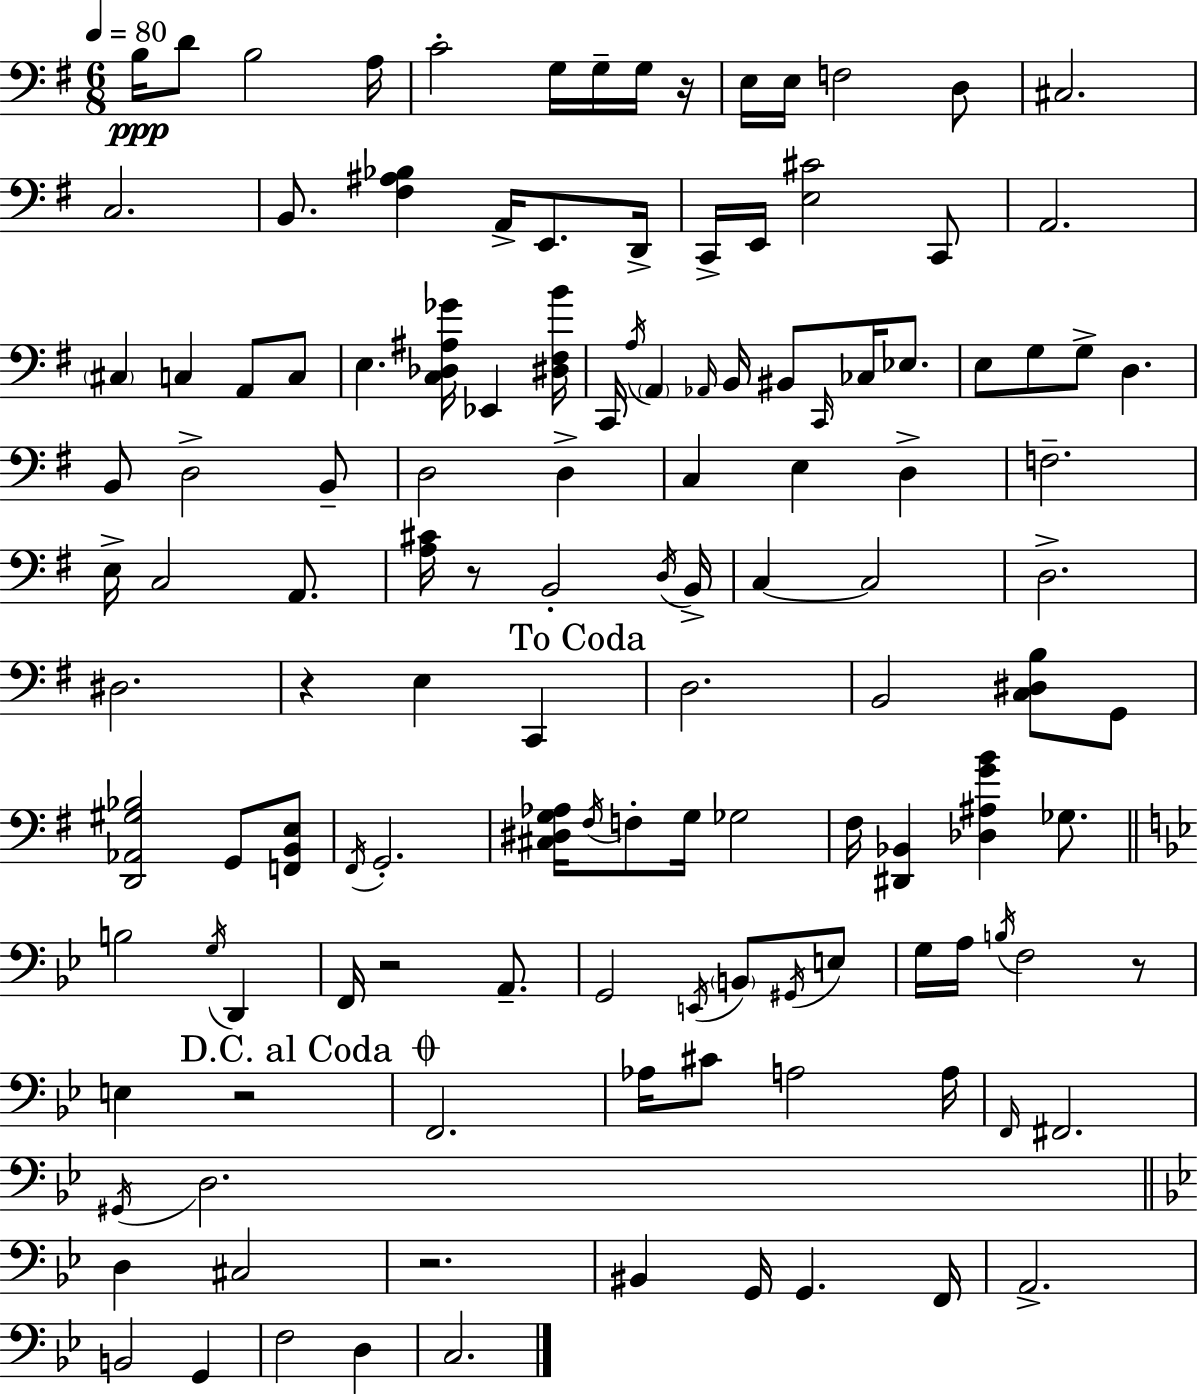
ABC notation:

X:1
T:
M:6/8
L:1/8
Q:1/4=80
K:G clef=bass
!ppp!B,/2 D B,4 A,/2 | .C4 G,/2 !tenuto!G,/2 G,/2 z/2 | E,/2 E,/2 =F,4 D, | ^C,6 |
C,6 | B,,3/2 [F,^A,_B,]2 !accent!=A,,/2 E,,3/2 !accent!D,,/2 | !accent!C,,/2 E,,/2 [E,^C]4 =C,, | A,,6 |
^C,2 =C,2 A,, =C, | E,3 [C,_D,^A,_G]/2 _E,,2 [^D,F,B]/2 | C,,/2 {/A,/2} A,,2 {_A,,/2} B,,/2 ^B,, {C,,/2} _C,/2 _E,3/2 | E, G, !accent!G, D,3 |
B,, !accent!D,4 !tenuto!B,, | D,4 !accent!D,2 | C,2 E,2 !accent!D,2 | !tenuto!=F,6 |
!accent!E,/2 C,4 A,,3/2 | [A,^C]/2 z .B,,4 {/D,/2} !accent!B,,/2 | C,2- C,4 | !accent!D,6 |
^D,6 | z2 E,2 C,,2 "^To Coda"| D,6 | B,,4 [C,^D,B,] G,, |
[D,,_A,,^G,_B,]4 =G,, [=F,,=B,,E,] | {/F,,/2} .G,,6 | [^C,^D,G,_A,]/2 {/F,/2} .=F, G,/2 _G,4 | F,/2 [^D,,_B,,]2 [_D,^A,G=B]2 _G,3/2 ||
K:Gm clef=bass
=B,4 {/G,/2} D,,2 | F,,/2 z4 !tenuto!A,,3/2 | G,,4 {/=E,,/2} =B,, {/^G,,/2} =E, | G,/2 A,/2 {/=B,/2} F,4 z |
=E,2 z4 "^D.C. al Coda"| !coda!F,,6 | _A,/2 ^C =A,4 =A,/2 | {F,,/2} ^F,,6 |
{/^G,,/2} D,6 ||
K:Gm clef=bass
D,2 ^C,4 | z6 | ^B,,2 G,,/2 G,,3 F,,/2 | !accent!A,,6 |
=B,,4 G,,2 | F,4 D,2 | C,6 |]